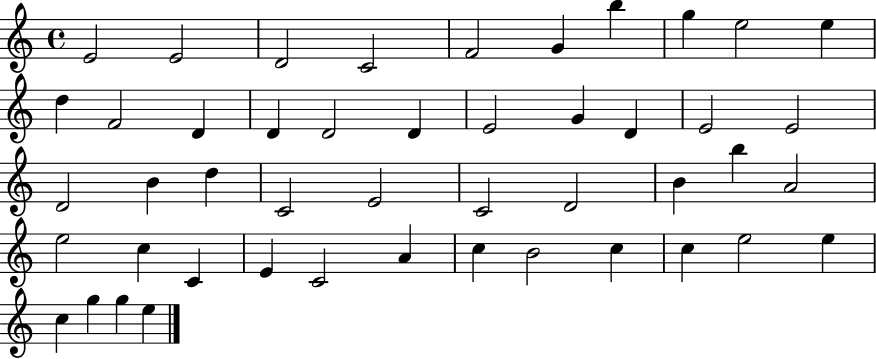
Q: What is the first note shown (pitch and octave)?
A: E4